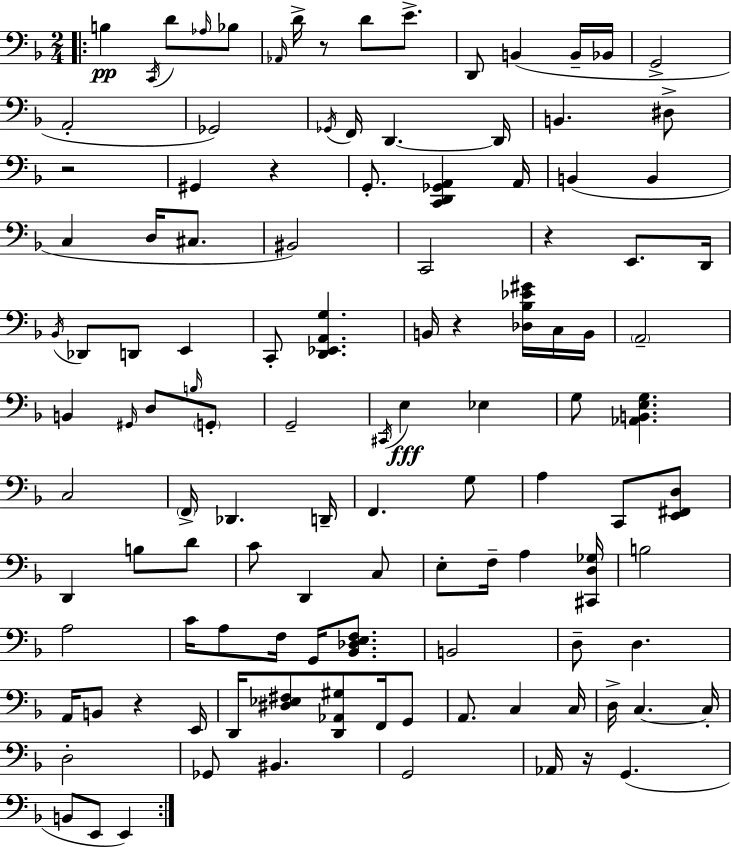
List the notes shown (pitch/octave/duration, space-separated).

B3/q {C2/s} D4/e {Ab3/s} Bb3/e {Ab2/s} D4/s R/e D4/e E4/e. D2/e B2/q B2/s Bb2/s G2/h A2/h Gb2/h {Gb2/s} F2/s D2/q. D2/s B2/q. D#3/e R/h G#2/q R/q G2/e. [C2,D2,Gb2,A2]/q A2/s B2/q B2/q C3/q D3/s C#3/e. B#2/h C2/h R/q E2/e. D2/s {Bb2/s} Db2/e D2/e E2/q C2/e [D2,Eb2,A2,G3]/q. B2/s R/q [Db3,Bb3,Eb4,G#4]/s C3/s B2/s A2/h B2/q {G#2/s} D3/e {B3/s} G2/e G2/h {C#2/s} E3/q Eb3/q G3/e [Ab2,B2,E3,G3]/q. C3/h F2/s Db2/q. D2/s F2/q. G3/e A3/q C2/e [E2,F#2,D3]/e D2/q B3/e D4/e C4/e D2/q C3/e E3/e F3/s A3/q [C#2,D3,Gb3]/s B3/h A3/h C4/s A3/e F3/s G2/s [Bb2,Db3,E3,F3]/e. B2/h D3/e D3/q. A2/s B2/e R/q E2/s D2/s [D#3,Eb3,F#3]/e [D2,Ab2,G#3]/e F2/s G2/e A2/e. C3/q C3/s D3/s C3/q. C3/s D3/h Gb2/e B#2/q. G2/h Ab2/s R/s G2/q. B2/e E2/e E2/q